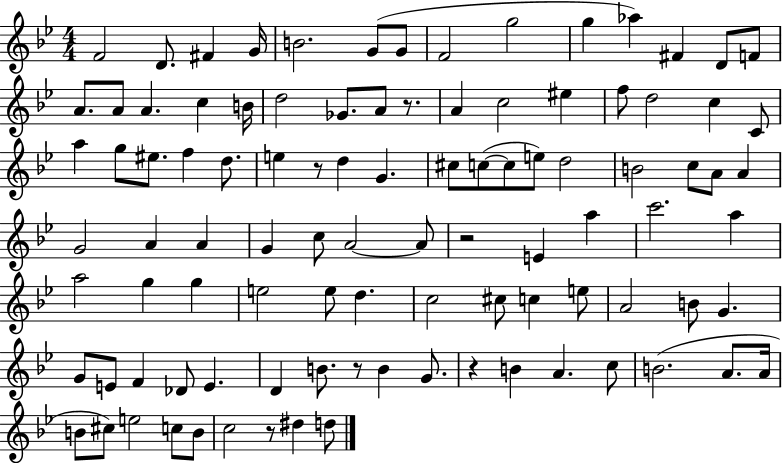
{
  \clef treble
  \numericTimeSignature
  \time 4/4
  \key bes \major
  f'2 d'8. fis'4 g'16 | b'2. g'8( g'8 | f'2 g''2 | g''4 aes''4) fis'4 d'8 f'8 | \break a'8. a'8 a'4. c''4 b'16 | d''2 ges'8. a'8 r8. | a'4 c''2 eis''4 | f''8 d''2 c''4 c'8 | \break a''4 g''8 eis''8. f''4 d''8. | e''4 r8 d''4 g'4. | cis''8 c''8~( c''8 e''8) d''2 | b'2 c''8 a'8 a'4 | \break g'2 a'4 a'4 | g'4 c''8 a'2~ a'8 | r2 e'4 a''4 | c'''2. a''4 | \break a''2 g''4 g''4 | e''2 e''8 d''4. | c''2 cis''8 c''4 e''8 | a'2 b'8 g'4. | \break g'8 e'8 f'4 des'8 e'4. | d'4 b'8. r8 b'4 g'8. | r4 b'4 a'4. c''8 | b'2.( a'8. a'16 | \break b'8 cis''8) e''2 c''8 b'8 | c''2 r8 dis''4 d''8 | \bar "|."
}